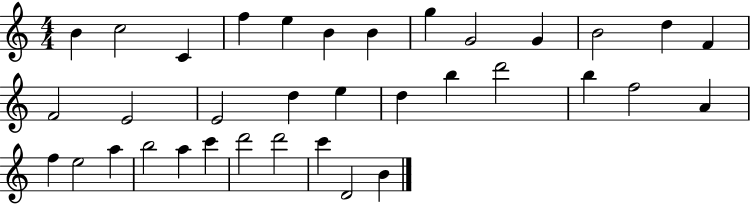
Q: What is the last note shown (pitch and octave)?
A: B4